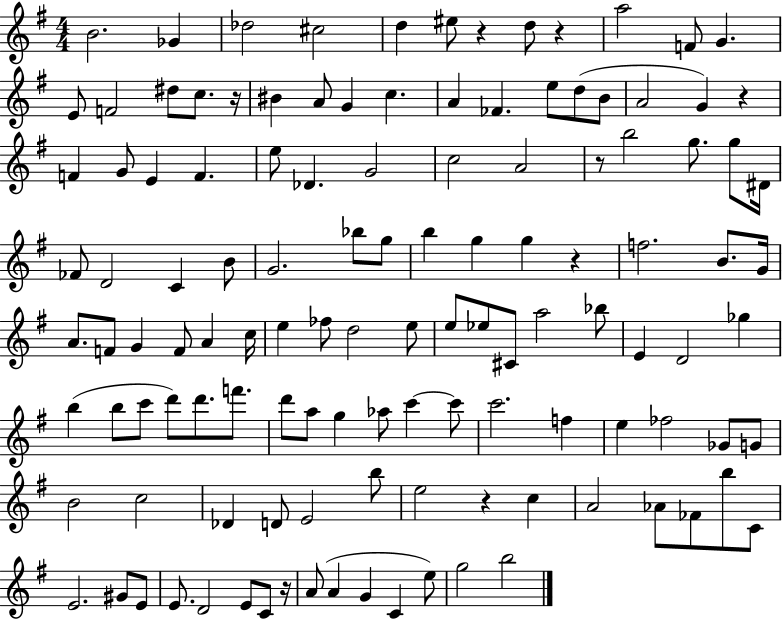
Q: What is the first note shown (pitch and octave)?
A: B4